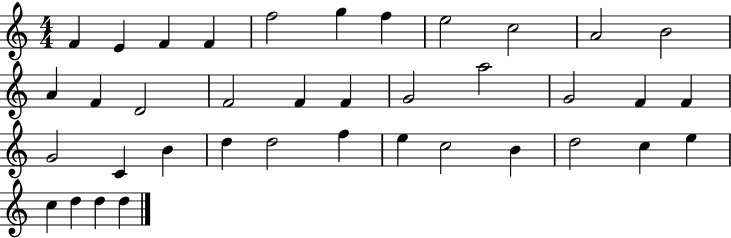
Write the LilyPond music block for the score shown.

{
  \clef treble
  \numericTimeSignature
  \time 4/4
  \key c \major
  f'4 e'4 f'4 f'4 | f''2 g''4 f''4 | e''2 c''2 | a'2 b'2 | \break a'4 f'4 d'2 | f'2 f'4 f'4 | g'2 a''2 | g'2 f'4 f'4 | \break g'2 c'4 b'4 | d''4 d''2 f''4 | e''4 c''2 b'4 | d''2 c''4 e''4 | \break c''4 d''4 d''4 d''4 | \bar "|."
}